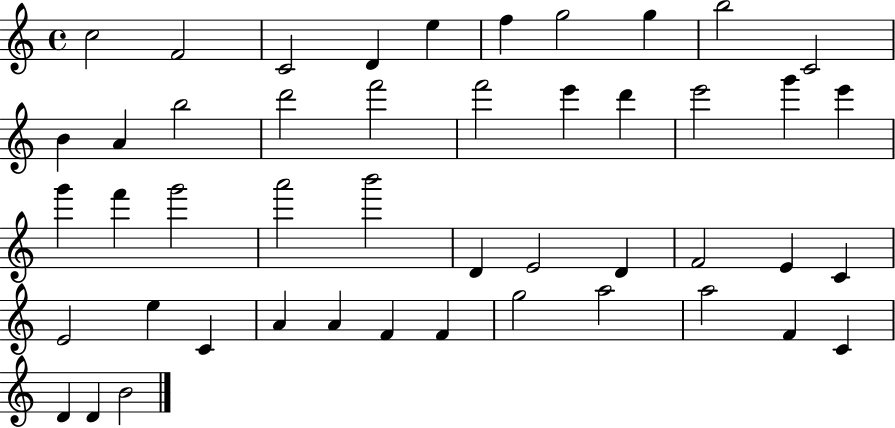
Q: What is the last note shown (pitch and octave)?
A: B4